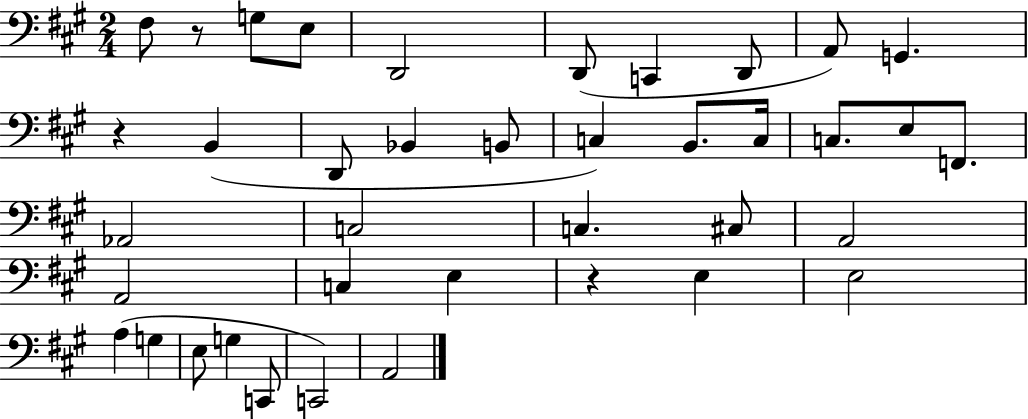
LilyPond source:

{
  \clef bass
  \numericTimeSignature
  \time 2/4
  \key a \major
  fis8 r8 g8 e8 | d,2 | d,8( c,4 d,8 | a,8) g,4. | \break r4 b,4( | d,8 bes,4 b,8 | c4) b,8. c16 | c8. e8 f,8. | \break aes,2 | c2 | c4. cis8 | a,2 | \break a,2 | c4 e4 | r4 e4 | e2 | \break a4( g4 | e8 g4 c,8 | c,2) | a,2 | \break \bar "|."
}